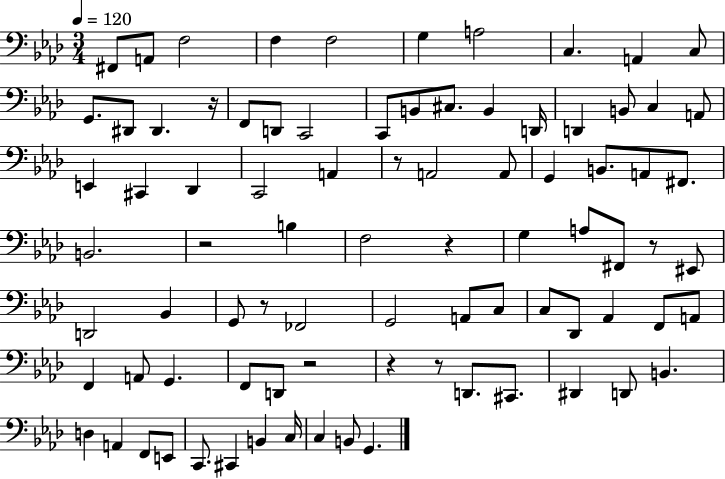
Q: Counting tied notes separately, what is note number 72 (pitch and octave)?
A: B2